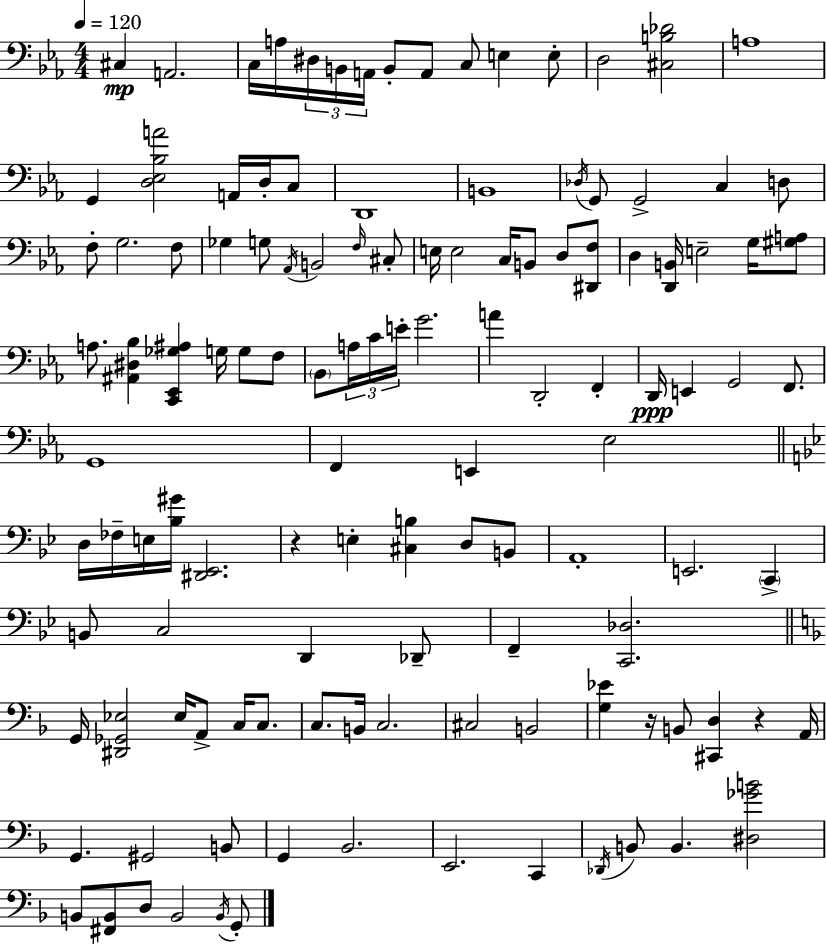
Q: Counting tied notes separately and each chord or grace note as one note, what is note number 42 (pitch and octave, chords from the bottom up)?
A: [D#2,F3]